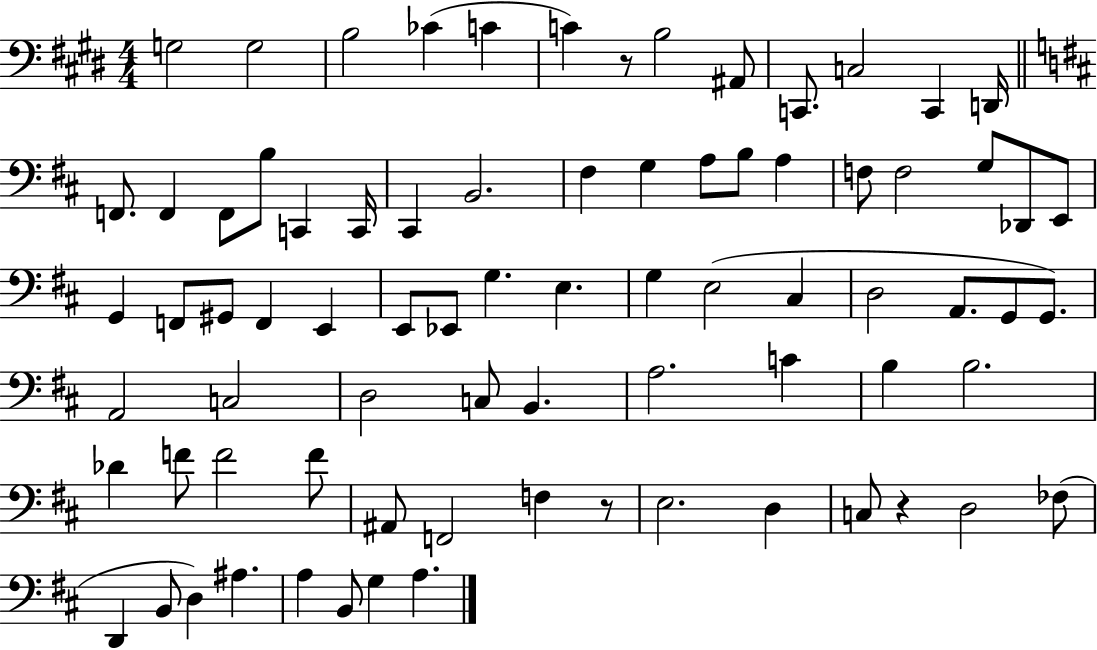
X:1
T:
M:4/4
L:1/8
K:E clef=bass
=G,4 =G,4 | B,4 (_C2 =C2 | =C2) z B,4 ^A,, | =C,,3/2 =C,4 =C,,2 =D,,/2 ||
K:Bm clef=bass
=F,,3/2 =F,,2 =F,, B, =C,,2 =C,,/2 | C,,2 B,,6 | F,2 G,2 A, B, A,2 | =F, =F,4 G, _D,, E,, |
G,,2 =F,, ^G,, =F,,2 E,,2 | E,, _E,, G,3 =E,3 | G,2 (E,4 C,2 | D,4 A,,3/2 G,, G,,3/2) |
A,,4 =C,4 | D,4 =C, B,,3 | A,6 =C2 | B,2 B,6 |
_D2 =F =F4 =F | ^A,, =F,,4 =F,2 z | E,6 D,2 | =C, z2 D,4 (_F, |
D,,2 B,, D,2) ^A,3 | A,2 B,, G,2 A,3 |]